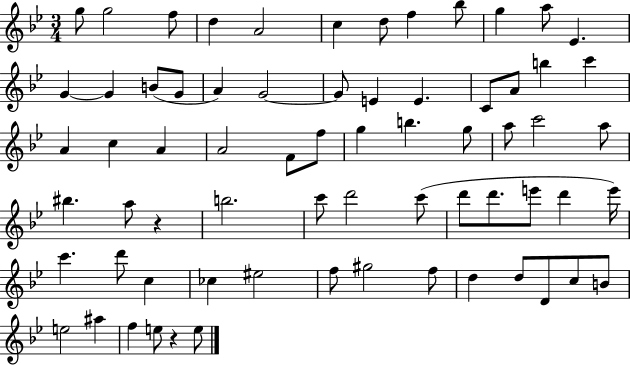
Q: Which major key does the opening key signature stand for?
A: Bb major